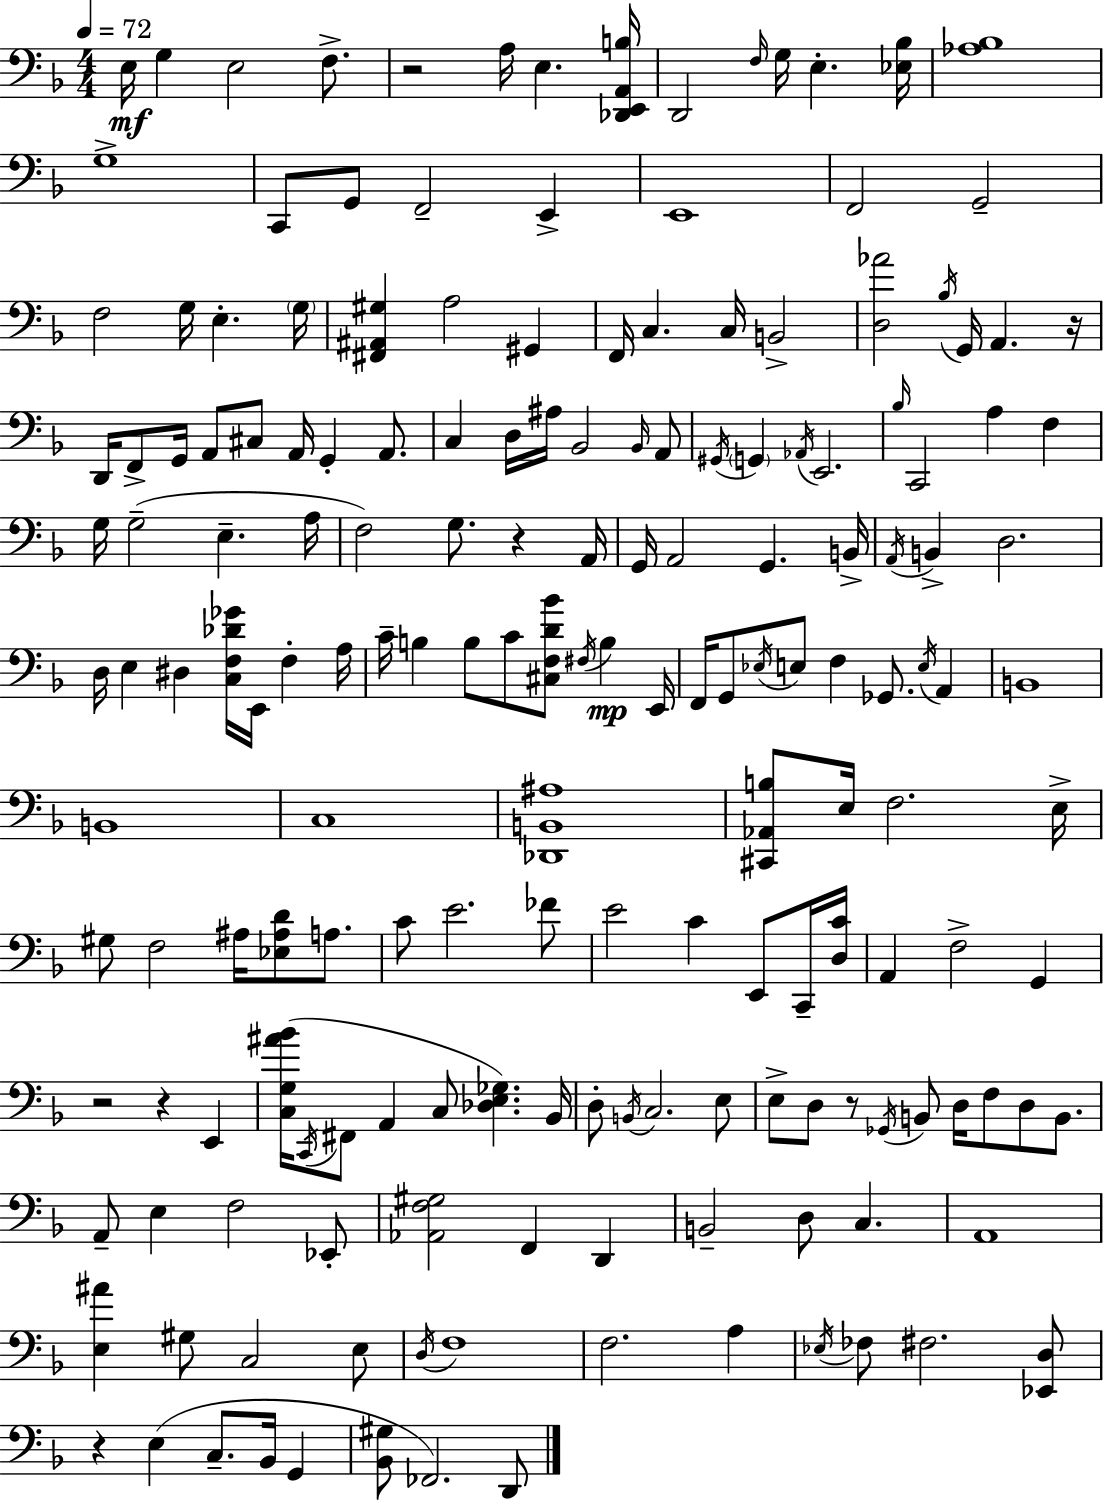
X:1
T:
M:4/4
L:1/8
Q:1/4=72
K:Dm clef=bass
!mf!E,/2 G,2 E,4 !accent!F,3/2 | z4 A,/2 E,3 [_D,,E,,A,,=B,]/2 | D,,4 {F,/2} G,/2 .E,3 [_E,B,]/2 | [_A,B,]8 |
!accent!G,8 | C,, G,, !tenuto!F,,4 !accent!E,,2 | E,,8 | F,,4 !tenuto!G,,4 |
F,4 G,/2 .E,3 G,/2 | [^F,,^A,,^G,]2 =A,4 ^G,,2 | F,,/2 C,3 C,/2 !accent!=B,,4 | [D,_A]4 {/B,/2} G,,/2 =A,,3 z/2 |
D,,/2 !accent!F,, G,,/2 A,, ^C, A,,/2 .G,,2 A,,3/2 | C,2 D,/2 ^A,/2 B,,4 {B,,/2} =A,, | {/^G,,/2} =G,,2 {/_A,,/2} E,,6 | {B,/2} C,,4 A,2 F,2 |
G,/2 (!tenuto!G,4 !tenuto!E,3 A,/2 | F,4) G,3/2 z2 A,,/2 | G,,/2 A,,4 G,,3 !accent!=B,,/2 | {/A,,/2} !accent!=B,,2 D,6 |
D,/2 E,2 ^D,2 [C,F,_D_G]/2 E,,/2 .F,2 A,/2 | !tenuto!C/2 =B,2 =B, C [^C,F,D_B] {/^F,/2} !mp!=B,2 E,,/2 | F,,/2 G,, {/_E,/2} =E, F,2 _G,,3/2 {/=E,/2} A,,2 | =B,,8 |
=B,,8 | C,8 | [_D,,=B,,^A,]8 | [^C,,_A,,=B,] E,/2 F,6 !accent!E,/2 |
^G, F,4 ^A,/2 [_E,^A,D] =A,3/2 | C E6 _F | E4 C2 E,, !tenuto!C,,/2 [D,C]/2 | A,,2 !accent!F,4 G,,2 |
z4 z2 E,,2 | ([C,G,^AB]/2 {/C,,/2} ^F,, =A,,2 C, [_D,E,_G,]3) B,,/2 | .D, {/=B,,/2} C,6 E, | !accent!E, D, z {/_G,,/2} =B,, D,/2 F, D, =B,,3/2 |
!tenuto!A,, E,2 F,4 ._E,, | [_A,,F,^G,]4 F,,2 D,,2 | !tenuto!=B,,4 D, C,3 | A,,8 |
[E,^A]2 ^G, C,4 E, | {/D,/2} F,8 | F,6 A,2 | {/_E,/2} _F, ^F,6 [_E,,D,] |
z2 (E,2 !tenuto!C,3/2 B,,/2 G,,2 | [B,,^G,] _F,,6) D,, |]